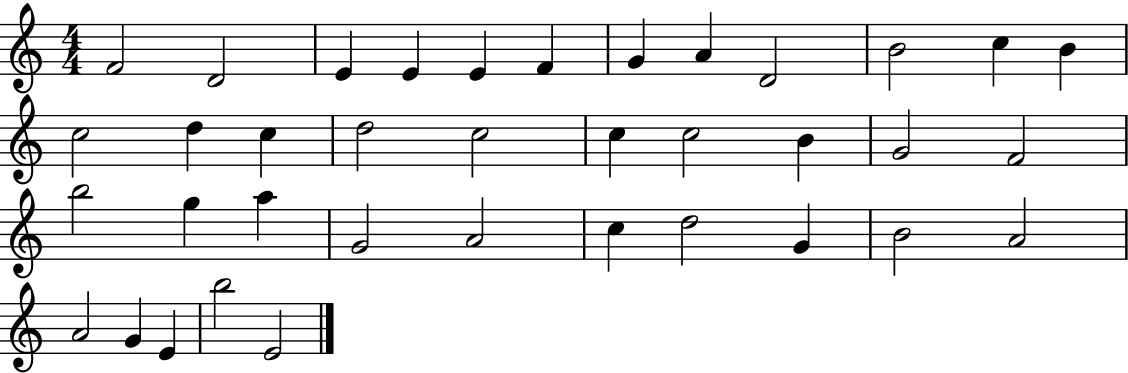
{
  \clef treble
  \numericTimeSignature
  \time 4/4
  \key c \major
  f'2 d'2 | e'4 e'4 e'4 f'4 | g'4 a'4 d'2 | b'2 c''4 b'4 | \break c''2 d''4 c''4 | d''2 c''2 | c''4 c''2 b'4 | g'2 f'2 | \break b''2 g''4 a''4 | g'2 a'2 | c''4 d''2 g'4 | b'2 a'2 | \break a'2 g'4 e'4 | b''2 e'2 | \bar "|."
}